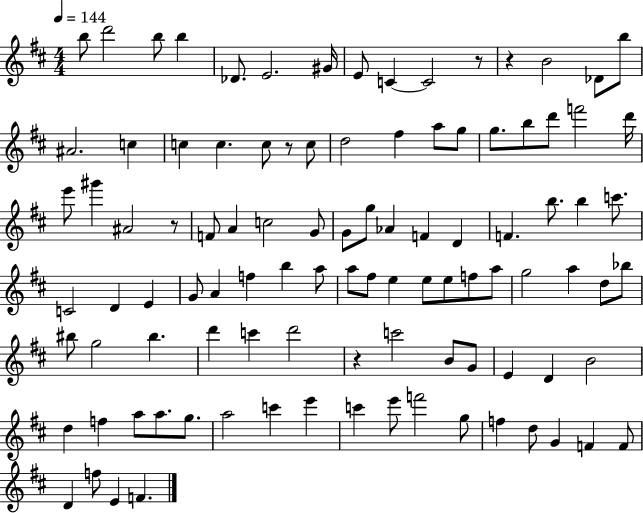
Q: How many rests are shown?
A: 5